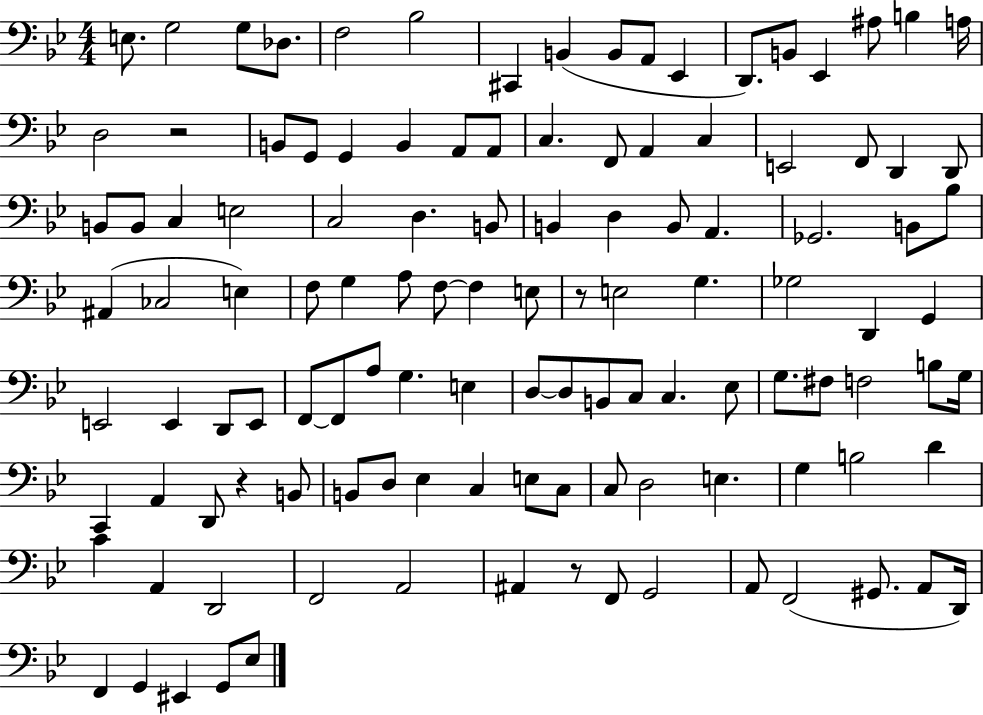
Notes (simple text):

E3/e. G3/h G3/e Db3/e. F3/h Bb3/h C#2/q B2/q B2/e A2/e Eb2/q D2/e. B2/e Eb2/q A#3/e B3/q A3/s D3/h R/h B2/e G2/e G2/q B2/q A2/e A2/e C3/q. F2/e A2/q C3/q E2/h F2/e D2/q D2/e B2/e B2/e C3/q E3/h C3/h D3/q. B2/e B2/q D3/q B2/e A2/q. Gb2/h. B2/e Bb3/e A#2/q Cb3/h E3/q F3/e G3/q A3/e F3/e F3/q E3/e R/e E3/h G3/q. Gb3/h D2/q G2/q E2/h E2/q D2/e E2/e F2/e F2/e A3/e G3/q. E3/q D3/e D3/e B2/e C3/e C3/q. Eb3/e G3/e. F#3/e F3/h B3/e G3/s C2/q A2/q D2/e R/q B2/e B2/e D3/e Eb3/q C3/q E3/e C3/e C3/e D3/h E3/q. G3/q B3/h D4/q C4/q A2/q D2/h F2/h A2/h A#2/q R/e F2/e G2/h A2/e F2/h G#2/e. A2/e D2/s F2/q G2/q E#2/q G2/e Eb3/e